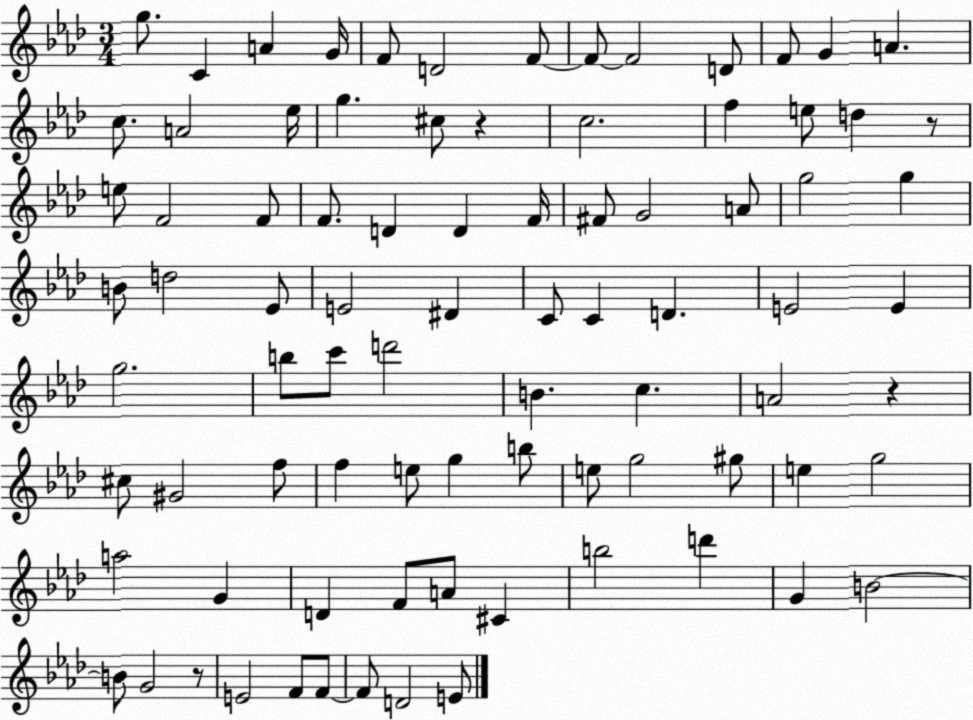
X:1
T:
M:3/4
L:1/8
K:Ab
g3/2 C2 =A2 G/2 | F =D4 F- | F- F4 =D | F G2 =A3 |
c3/2 =A4 e/2 | g3 ^c z2 | c6 | f2 =e =d2 z |
=e F4 F | F3/2 =D2 =D2 F/2 | ^F G4 =A | g4 g2 |
=B =d4 E | =E4 ^D2 | C C2 =D3 | =E4 =E2 |
g6 | =b c' =d'4 | =B3 c3 | =A4 z2 |
^c ^G4 f | f2 =e g2 =b | =e g4 ^g | =e2 g4 |
=a4 G2 | =D2 F =A ^C2 | =b4 =d'2 | G2 =B4- |
=B G4 z | =E4 F F- | F =D4 =E |]